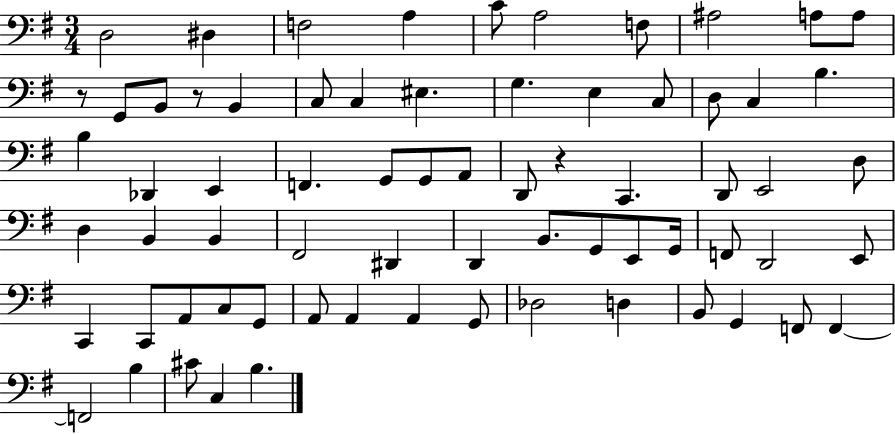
X:1
T:
M:3/4
L:1/8
K:G clef=bass
D,4 ^D,2 | =F,4 A,2 | C A,4 =F, | ^A,4 =A, =A, |
z G,, B,, z B,,2 | C, C,2 ^E,3 | G,3 E,2 C, | D, C,2 B,3 |
B,2 _D,,2 E,,2 | =F,,3 G,, G,, A,, | D,, z2 C,,3 | D,, E,,4 D, |
D,2 B,,2 B,,2 | F,,4 ^D,,2 | D,,2 B,,3/2 G,, E,, G,,/2 | =F,, D,,4 E,, |
C,,2 C,, A,, C, G,, | A,, A,,2 A,,2 G,, | _D,4 =D,2 | B,, G,,2 =F,, =F,,2- |
=F,,4 B,2 | ^C =C,2 B,3 |]